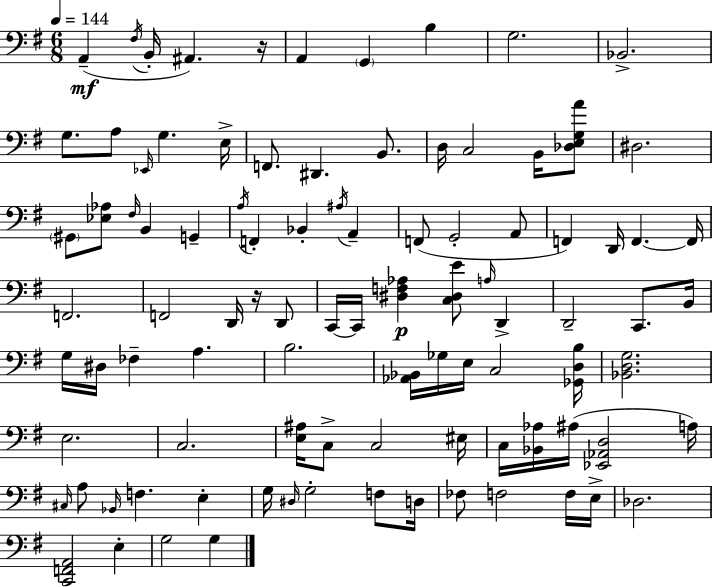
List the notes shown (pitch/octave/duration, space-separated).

A2/q {F#3/s} B2/s A#2/q. R/s A2/q G2/q B3/q G3/h. Bb2/h. G3/e. A3/e {Eb2/s} G3/q. E3/s F2/e. D#2/q. B2/e. D3/s C3/h B2/s [Db3,E3,G3,A4]/e D#3/h. G#2/e [Eb3,Ab3]/e {F#3/s} B2/q G2/q {A3/s} F2/q Bb2/q {A#3/s} A2/q F2/e G2/h A2/e F2/q D2/s F2/q. F2/s F2/h. F2/h D2/s R/s D2/e C2/s C2/s [D#3,F3,Ab3]/q [C3,D#3,E4]/e {A3/s} D2/q D2/h C2/e. B2/s G3/s D#3/s Fb3/q A3/q. B3/h. [Ab2,Bb2]/s Gb3/s E3/s C3/h [Gb2,D3,B3]/s [Bb2,D3,G3]/h. E3/h. C3/h. [E3,A#3]/s C3/e C3/h E#3/s C3/s [Bb2,Ab3]/s A#3/s [Eb2,Ab2,D3]/h A3/s {C#3/s} A3/e {Bb2/s} F3/q. E3/q G3/s {D#3/s} G3/h F3/e D3/s Fb3/e F3/h F3/s E3/s Db3/h. [C2,F2,A2]/h E3/q G3/h G3/q